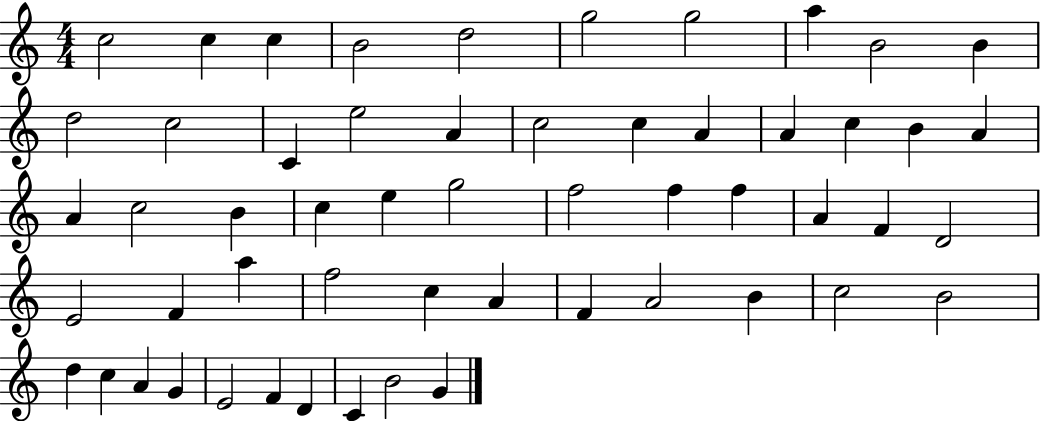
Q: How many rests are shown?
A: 0